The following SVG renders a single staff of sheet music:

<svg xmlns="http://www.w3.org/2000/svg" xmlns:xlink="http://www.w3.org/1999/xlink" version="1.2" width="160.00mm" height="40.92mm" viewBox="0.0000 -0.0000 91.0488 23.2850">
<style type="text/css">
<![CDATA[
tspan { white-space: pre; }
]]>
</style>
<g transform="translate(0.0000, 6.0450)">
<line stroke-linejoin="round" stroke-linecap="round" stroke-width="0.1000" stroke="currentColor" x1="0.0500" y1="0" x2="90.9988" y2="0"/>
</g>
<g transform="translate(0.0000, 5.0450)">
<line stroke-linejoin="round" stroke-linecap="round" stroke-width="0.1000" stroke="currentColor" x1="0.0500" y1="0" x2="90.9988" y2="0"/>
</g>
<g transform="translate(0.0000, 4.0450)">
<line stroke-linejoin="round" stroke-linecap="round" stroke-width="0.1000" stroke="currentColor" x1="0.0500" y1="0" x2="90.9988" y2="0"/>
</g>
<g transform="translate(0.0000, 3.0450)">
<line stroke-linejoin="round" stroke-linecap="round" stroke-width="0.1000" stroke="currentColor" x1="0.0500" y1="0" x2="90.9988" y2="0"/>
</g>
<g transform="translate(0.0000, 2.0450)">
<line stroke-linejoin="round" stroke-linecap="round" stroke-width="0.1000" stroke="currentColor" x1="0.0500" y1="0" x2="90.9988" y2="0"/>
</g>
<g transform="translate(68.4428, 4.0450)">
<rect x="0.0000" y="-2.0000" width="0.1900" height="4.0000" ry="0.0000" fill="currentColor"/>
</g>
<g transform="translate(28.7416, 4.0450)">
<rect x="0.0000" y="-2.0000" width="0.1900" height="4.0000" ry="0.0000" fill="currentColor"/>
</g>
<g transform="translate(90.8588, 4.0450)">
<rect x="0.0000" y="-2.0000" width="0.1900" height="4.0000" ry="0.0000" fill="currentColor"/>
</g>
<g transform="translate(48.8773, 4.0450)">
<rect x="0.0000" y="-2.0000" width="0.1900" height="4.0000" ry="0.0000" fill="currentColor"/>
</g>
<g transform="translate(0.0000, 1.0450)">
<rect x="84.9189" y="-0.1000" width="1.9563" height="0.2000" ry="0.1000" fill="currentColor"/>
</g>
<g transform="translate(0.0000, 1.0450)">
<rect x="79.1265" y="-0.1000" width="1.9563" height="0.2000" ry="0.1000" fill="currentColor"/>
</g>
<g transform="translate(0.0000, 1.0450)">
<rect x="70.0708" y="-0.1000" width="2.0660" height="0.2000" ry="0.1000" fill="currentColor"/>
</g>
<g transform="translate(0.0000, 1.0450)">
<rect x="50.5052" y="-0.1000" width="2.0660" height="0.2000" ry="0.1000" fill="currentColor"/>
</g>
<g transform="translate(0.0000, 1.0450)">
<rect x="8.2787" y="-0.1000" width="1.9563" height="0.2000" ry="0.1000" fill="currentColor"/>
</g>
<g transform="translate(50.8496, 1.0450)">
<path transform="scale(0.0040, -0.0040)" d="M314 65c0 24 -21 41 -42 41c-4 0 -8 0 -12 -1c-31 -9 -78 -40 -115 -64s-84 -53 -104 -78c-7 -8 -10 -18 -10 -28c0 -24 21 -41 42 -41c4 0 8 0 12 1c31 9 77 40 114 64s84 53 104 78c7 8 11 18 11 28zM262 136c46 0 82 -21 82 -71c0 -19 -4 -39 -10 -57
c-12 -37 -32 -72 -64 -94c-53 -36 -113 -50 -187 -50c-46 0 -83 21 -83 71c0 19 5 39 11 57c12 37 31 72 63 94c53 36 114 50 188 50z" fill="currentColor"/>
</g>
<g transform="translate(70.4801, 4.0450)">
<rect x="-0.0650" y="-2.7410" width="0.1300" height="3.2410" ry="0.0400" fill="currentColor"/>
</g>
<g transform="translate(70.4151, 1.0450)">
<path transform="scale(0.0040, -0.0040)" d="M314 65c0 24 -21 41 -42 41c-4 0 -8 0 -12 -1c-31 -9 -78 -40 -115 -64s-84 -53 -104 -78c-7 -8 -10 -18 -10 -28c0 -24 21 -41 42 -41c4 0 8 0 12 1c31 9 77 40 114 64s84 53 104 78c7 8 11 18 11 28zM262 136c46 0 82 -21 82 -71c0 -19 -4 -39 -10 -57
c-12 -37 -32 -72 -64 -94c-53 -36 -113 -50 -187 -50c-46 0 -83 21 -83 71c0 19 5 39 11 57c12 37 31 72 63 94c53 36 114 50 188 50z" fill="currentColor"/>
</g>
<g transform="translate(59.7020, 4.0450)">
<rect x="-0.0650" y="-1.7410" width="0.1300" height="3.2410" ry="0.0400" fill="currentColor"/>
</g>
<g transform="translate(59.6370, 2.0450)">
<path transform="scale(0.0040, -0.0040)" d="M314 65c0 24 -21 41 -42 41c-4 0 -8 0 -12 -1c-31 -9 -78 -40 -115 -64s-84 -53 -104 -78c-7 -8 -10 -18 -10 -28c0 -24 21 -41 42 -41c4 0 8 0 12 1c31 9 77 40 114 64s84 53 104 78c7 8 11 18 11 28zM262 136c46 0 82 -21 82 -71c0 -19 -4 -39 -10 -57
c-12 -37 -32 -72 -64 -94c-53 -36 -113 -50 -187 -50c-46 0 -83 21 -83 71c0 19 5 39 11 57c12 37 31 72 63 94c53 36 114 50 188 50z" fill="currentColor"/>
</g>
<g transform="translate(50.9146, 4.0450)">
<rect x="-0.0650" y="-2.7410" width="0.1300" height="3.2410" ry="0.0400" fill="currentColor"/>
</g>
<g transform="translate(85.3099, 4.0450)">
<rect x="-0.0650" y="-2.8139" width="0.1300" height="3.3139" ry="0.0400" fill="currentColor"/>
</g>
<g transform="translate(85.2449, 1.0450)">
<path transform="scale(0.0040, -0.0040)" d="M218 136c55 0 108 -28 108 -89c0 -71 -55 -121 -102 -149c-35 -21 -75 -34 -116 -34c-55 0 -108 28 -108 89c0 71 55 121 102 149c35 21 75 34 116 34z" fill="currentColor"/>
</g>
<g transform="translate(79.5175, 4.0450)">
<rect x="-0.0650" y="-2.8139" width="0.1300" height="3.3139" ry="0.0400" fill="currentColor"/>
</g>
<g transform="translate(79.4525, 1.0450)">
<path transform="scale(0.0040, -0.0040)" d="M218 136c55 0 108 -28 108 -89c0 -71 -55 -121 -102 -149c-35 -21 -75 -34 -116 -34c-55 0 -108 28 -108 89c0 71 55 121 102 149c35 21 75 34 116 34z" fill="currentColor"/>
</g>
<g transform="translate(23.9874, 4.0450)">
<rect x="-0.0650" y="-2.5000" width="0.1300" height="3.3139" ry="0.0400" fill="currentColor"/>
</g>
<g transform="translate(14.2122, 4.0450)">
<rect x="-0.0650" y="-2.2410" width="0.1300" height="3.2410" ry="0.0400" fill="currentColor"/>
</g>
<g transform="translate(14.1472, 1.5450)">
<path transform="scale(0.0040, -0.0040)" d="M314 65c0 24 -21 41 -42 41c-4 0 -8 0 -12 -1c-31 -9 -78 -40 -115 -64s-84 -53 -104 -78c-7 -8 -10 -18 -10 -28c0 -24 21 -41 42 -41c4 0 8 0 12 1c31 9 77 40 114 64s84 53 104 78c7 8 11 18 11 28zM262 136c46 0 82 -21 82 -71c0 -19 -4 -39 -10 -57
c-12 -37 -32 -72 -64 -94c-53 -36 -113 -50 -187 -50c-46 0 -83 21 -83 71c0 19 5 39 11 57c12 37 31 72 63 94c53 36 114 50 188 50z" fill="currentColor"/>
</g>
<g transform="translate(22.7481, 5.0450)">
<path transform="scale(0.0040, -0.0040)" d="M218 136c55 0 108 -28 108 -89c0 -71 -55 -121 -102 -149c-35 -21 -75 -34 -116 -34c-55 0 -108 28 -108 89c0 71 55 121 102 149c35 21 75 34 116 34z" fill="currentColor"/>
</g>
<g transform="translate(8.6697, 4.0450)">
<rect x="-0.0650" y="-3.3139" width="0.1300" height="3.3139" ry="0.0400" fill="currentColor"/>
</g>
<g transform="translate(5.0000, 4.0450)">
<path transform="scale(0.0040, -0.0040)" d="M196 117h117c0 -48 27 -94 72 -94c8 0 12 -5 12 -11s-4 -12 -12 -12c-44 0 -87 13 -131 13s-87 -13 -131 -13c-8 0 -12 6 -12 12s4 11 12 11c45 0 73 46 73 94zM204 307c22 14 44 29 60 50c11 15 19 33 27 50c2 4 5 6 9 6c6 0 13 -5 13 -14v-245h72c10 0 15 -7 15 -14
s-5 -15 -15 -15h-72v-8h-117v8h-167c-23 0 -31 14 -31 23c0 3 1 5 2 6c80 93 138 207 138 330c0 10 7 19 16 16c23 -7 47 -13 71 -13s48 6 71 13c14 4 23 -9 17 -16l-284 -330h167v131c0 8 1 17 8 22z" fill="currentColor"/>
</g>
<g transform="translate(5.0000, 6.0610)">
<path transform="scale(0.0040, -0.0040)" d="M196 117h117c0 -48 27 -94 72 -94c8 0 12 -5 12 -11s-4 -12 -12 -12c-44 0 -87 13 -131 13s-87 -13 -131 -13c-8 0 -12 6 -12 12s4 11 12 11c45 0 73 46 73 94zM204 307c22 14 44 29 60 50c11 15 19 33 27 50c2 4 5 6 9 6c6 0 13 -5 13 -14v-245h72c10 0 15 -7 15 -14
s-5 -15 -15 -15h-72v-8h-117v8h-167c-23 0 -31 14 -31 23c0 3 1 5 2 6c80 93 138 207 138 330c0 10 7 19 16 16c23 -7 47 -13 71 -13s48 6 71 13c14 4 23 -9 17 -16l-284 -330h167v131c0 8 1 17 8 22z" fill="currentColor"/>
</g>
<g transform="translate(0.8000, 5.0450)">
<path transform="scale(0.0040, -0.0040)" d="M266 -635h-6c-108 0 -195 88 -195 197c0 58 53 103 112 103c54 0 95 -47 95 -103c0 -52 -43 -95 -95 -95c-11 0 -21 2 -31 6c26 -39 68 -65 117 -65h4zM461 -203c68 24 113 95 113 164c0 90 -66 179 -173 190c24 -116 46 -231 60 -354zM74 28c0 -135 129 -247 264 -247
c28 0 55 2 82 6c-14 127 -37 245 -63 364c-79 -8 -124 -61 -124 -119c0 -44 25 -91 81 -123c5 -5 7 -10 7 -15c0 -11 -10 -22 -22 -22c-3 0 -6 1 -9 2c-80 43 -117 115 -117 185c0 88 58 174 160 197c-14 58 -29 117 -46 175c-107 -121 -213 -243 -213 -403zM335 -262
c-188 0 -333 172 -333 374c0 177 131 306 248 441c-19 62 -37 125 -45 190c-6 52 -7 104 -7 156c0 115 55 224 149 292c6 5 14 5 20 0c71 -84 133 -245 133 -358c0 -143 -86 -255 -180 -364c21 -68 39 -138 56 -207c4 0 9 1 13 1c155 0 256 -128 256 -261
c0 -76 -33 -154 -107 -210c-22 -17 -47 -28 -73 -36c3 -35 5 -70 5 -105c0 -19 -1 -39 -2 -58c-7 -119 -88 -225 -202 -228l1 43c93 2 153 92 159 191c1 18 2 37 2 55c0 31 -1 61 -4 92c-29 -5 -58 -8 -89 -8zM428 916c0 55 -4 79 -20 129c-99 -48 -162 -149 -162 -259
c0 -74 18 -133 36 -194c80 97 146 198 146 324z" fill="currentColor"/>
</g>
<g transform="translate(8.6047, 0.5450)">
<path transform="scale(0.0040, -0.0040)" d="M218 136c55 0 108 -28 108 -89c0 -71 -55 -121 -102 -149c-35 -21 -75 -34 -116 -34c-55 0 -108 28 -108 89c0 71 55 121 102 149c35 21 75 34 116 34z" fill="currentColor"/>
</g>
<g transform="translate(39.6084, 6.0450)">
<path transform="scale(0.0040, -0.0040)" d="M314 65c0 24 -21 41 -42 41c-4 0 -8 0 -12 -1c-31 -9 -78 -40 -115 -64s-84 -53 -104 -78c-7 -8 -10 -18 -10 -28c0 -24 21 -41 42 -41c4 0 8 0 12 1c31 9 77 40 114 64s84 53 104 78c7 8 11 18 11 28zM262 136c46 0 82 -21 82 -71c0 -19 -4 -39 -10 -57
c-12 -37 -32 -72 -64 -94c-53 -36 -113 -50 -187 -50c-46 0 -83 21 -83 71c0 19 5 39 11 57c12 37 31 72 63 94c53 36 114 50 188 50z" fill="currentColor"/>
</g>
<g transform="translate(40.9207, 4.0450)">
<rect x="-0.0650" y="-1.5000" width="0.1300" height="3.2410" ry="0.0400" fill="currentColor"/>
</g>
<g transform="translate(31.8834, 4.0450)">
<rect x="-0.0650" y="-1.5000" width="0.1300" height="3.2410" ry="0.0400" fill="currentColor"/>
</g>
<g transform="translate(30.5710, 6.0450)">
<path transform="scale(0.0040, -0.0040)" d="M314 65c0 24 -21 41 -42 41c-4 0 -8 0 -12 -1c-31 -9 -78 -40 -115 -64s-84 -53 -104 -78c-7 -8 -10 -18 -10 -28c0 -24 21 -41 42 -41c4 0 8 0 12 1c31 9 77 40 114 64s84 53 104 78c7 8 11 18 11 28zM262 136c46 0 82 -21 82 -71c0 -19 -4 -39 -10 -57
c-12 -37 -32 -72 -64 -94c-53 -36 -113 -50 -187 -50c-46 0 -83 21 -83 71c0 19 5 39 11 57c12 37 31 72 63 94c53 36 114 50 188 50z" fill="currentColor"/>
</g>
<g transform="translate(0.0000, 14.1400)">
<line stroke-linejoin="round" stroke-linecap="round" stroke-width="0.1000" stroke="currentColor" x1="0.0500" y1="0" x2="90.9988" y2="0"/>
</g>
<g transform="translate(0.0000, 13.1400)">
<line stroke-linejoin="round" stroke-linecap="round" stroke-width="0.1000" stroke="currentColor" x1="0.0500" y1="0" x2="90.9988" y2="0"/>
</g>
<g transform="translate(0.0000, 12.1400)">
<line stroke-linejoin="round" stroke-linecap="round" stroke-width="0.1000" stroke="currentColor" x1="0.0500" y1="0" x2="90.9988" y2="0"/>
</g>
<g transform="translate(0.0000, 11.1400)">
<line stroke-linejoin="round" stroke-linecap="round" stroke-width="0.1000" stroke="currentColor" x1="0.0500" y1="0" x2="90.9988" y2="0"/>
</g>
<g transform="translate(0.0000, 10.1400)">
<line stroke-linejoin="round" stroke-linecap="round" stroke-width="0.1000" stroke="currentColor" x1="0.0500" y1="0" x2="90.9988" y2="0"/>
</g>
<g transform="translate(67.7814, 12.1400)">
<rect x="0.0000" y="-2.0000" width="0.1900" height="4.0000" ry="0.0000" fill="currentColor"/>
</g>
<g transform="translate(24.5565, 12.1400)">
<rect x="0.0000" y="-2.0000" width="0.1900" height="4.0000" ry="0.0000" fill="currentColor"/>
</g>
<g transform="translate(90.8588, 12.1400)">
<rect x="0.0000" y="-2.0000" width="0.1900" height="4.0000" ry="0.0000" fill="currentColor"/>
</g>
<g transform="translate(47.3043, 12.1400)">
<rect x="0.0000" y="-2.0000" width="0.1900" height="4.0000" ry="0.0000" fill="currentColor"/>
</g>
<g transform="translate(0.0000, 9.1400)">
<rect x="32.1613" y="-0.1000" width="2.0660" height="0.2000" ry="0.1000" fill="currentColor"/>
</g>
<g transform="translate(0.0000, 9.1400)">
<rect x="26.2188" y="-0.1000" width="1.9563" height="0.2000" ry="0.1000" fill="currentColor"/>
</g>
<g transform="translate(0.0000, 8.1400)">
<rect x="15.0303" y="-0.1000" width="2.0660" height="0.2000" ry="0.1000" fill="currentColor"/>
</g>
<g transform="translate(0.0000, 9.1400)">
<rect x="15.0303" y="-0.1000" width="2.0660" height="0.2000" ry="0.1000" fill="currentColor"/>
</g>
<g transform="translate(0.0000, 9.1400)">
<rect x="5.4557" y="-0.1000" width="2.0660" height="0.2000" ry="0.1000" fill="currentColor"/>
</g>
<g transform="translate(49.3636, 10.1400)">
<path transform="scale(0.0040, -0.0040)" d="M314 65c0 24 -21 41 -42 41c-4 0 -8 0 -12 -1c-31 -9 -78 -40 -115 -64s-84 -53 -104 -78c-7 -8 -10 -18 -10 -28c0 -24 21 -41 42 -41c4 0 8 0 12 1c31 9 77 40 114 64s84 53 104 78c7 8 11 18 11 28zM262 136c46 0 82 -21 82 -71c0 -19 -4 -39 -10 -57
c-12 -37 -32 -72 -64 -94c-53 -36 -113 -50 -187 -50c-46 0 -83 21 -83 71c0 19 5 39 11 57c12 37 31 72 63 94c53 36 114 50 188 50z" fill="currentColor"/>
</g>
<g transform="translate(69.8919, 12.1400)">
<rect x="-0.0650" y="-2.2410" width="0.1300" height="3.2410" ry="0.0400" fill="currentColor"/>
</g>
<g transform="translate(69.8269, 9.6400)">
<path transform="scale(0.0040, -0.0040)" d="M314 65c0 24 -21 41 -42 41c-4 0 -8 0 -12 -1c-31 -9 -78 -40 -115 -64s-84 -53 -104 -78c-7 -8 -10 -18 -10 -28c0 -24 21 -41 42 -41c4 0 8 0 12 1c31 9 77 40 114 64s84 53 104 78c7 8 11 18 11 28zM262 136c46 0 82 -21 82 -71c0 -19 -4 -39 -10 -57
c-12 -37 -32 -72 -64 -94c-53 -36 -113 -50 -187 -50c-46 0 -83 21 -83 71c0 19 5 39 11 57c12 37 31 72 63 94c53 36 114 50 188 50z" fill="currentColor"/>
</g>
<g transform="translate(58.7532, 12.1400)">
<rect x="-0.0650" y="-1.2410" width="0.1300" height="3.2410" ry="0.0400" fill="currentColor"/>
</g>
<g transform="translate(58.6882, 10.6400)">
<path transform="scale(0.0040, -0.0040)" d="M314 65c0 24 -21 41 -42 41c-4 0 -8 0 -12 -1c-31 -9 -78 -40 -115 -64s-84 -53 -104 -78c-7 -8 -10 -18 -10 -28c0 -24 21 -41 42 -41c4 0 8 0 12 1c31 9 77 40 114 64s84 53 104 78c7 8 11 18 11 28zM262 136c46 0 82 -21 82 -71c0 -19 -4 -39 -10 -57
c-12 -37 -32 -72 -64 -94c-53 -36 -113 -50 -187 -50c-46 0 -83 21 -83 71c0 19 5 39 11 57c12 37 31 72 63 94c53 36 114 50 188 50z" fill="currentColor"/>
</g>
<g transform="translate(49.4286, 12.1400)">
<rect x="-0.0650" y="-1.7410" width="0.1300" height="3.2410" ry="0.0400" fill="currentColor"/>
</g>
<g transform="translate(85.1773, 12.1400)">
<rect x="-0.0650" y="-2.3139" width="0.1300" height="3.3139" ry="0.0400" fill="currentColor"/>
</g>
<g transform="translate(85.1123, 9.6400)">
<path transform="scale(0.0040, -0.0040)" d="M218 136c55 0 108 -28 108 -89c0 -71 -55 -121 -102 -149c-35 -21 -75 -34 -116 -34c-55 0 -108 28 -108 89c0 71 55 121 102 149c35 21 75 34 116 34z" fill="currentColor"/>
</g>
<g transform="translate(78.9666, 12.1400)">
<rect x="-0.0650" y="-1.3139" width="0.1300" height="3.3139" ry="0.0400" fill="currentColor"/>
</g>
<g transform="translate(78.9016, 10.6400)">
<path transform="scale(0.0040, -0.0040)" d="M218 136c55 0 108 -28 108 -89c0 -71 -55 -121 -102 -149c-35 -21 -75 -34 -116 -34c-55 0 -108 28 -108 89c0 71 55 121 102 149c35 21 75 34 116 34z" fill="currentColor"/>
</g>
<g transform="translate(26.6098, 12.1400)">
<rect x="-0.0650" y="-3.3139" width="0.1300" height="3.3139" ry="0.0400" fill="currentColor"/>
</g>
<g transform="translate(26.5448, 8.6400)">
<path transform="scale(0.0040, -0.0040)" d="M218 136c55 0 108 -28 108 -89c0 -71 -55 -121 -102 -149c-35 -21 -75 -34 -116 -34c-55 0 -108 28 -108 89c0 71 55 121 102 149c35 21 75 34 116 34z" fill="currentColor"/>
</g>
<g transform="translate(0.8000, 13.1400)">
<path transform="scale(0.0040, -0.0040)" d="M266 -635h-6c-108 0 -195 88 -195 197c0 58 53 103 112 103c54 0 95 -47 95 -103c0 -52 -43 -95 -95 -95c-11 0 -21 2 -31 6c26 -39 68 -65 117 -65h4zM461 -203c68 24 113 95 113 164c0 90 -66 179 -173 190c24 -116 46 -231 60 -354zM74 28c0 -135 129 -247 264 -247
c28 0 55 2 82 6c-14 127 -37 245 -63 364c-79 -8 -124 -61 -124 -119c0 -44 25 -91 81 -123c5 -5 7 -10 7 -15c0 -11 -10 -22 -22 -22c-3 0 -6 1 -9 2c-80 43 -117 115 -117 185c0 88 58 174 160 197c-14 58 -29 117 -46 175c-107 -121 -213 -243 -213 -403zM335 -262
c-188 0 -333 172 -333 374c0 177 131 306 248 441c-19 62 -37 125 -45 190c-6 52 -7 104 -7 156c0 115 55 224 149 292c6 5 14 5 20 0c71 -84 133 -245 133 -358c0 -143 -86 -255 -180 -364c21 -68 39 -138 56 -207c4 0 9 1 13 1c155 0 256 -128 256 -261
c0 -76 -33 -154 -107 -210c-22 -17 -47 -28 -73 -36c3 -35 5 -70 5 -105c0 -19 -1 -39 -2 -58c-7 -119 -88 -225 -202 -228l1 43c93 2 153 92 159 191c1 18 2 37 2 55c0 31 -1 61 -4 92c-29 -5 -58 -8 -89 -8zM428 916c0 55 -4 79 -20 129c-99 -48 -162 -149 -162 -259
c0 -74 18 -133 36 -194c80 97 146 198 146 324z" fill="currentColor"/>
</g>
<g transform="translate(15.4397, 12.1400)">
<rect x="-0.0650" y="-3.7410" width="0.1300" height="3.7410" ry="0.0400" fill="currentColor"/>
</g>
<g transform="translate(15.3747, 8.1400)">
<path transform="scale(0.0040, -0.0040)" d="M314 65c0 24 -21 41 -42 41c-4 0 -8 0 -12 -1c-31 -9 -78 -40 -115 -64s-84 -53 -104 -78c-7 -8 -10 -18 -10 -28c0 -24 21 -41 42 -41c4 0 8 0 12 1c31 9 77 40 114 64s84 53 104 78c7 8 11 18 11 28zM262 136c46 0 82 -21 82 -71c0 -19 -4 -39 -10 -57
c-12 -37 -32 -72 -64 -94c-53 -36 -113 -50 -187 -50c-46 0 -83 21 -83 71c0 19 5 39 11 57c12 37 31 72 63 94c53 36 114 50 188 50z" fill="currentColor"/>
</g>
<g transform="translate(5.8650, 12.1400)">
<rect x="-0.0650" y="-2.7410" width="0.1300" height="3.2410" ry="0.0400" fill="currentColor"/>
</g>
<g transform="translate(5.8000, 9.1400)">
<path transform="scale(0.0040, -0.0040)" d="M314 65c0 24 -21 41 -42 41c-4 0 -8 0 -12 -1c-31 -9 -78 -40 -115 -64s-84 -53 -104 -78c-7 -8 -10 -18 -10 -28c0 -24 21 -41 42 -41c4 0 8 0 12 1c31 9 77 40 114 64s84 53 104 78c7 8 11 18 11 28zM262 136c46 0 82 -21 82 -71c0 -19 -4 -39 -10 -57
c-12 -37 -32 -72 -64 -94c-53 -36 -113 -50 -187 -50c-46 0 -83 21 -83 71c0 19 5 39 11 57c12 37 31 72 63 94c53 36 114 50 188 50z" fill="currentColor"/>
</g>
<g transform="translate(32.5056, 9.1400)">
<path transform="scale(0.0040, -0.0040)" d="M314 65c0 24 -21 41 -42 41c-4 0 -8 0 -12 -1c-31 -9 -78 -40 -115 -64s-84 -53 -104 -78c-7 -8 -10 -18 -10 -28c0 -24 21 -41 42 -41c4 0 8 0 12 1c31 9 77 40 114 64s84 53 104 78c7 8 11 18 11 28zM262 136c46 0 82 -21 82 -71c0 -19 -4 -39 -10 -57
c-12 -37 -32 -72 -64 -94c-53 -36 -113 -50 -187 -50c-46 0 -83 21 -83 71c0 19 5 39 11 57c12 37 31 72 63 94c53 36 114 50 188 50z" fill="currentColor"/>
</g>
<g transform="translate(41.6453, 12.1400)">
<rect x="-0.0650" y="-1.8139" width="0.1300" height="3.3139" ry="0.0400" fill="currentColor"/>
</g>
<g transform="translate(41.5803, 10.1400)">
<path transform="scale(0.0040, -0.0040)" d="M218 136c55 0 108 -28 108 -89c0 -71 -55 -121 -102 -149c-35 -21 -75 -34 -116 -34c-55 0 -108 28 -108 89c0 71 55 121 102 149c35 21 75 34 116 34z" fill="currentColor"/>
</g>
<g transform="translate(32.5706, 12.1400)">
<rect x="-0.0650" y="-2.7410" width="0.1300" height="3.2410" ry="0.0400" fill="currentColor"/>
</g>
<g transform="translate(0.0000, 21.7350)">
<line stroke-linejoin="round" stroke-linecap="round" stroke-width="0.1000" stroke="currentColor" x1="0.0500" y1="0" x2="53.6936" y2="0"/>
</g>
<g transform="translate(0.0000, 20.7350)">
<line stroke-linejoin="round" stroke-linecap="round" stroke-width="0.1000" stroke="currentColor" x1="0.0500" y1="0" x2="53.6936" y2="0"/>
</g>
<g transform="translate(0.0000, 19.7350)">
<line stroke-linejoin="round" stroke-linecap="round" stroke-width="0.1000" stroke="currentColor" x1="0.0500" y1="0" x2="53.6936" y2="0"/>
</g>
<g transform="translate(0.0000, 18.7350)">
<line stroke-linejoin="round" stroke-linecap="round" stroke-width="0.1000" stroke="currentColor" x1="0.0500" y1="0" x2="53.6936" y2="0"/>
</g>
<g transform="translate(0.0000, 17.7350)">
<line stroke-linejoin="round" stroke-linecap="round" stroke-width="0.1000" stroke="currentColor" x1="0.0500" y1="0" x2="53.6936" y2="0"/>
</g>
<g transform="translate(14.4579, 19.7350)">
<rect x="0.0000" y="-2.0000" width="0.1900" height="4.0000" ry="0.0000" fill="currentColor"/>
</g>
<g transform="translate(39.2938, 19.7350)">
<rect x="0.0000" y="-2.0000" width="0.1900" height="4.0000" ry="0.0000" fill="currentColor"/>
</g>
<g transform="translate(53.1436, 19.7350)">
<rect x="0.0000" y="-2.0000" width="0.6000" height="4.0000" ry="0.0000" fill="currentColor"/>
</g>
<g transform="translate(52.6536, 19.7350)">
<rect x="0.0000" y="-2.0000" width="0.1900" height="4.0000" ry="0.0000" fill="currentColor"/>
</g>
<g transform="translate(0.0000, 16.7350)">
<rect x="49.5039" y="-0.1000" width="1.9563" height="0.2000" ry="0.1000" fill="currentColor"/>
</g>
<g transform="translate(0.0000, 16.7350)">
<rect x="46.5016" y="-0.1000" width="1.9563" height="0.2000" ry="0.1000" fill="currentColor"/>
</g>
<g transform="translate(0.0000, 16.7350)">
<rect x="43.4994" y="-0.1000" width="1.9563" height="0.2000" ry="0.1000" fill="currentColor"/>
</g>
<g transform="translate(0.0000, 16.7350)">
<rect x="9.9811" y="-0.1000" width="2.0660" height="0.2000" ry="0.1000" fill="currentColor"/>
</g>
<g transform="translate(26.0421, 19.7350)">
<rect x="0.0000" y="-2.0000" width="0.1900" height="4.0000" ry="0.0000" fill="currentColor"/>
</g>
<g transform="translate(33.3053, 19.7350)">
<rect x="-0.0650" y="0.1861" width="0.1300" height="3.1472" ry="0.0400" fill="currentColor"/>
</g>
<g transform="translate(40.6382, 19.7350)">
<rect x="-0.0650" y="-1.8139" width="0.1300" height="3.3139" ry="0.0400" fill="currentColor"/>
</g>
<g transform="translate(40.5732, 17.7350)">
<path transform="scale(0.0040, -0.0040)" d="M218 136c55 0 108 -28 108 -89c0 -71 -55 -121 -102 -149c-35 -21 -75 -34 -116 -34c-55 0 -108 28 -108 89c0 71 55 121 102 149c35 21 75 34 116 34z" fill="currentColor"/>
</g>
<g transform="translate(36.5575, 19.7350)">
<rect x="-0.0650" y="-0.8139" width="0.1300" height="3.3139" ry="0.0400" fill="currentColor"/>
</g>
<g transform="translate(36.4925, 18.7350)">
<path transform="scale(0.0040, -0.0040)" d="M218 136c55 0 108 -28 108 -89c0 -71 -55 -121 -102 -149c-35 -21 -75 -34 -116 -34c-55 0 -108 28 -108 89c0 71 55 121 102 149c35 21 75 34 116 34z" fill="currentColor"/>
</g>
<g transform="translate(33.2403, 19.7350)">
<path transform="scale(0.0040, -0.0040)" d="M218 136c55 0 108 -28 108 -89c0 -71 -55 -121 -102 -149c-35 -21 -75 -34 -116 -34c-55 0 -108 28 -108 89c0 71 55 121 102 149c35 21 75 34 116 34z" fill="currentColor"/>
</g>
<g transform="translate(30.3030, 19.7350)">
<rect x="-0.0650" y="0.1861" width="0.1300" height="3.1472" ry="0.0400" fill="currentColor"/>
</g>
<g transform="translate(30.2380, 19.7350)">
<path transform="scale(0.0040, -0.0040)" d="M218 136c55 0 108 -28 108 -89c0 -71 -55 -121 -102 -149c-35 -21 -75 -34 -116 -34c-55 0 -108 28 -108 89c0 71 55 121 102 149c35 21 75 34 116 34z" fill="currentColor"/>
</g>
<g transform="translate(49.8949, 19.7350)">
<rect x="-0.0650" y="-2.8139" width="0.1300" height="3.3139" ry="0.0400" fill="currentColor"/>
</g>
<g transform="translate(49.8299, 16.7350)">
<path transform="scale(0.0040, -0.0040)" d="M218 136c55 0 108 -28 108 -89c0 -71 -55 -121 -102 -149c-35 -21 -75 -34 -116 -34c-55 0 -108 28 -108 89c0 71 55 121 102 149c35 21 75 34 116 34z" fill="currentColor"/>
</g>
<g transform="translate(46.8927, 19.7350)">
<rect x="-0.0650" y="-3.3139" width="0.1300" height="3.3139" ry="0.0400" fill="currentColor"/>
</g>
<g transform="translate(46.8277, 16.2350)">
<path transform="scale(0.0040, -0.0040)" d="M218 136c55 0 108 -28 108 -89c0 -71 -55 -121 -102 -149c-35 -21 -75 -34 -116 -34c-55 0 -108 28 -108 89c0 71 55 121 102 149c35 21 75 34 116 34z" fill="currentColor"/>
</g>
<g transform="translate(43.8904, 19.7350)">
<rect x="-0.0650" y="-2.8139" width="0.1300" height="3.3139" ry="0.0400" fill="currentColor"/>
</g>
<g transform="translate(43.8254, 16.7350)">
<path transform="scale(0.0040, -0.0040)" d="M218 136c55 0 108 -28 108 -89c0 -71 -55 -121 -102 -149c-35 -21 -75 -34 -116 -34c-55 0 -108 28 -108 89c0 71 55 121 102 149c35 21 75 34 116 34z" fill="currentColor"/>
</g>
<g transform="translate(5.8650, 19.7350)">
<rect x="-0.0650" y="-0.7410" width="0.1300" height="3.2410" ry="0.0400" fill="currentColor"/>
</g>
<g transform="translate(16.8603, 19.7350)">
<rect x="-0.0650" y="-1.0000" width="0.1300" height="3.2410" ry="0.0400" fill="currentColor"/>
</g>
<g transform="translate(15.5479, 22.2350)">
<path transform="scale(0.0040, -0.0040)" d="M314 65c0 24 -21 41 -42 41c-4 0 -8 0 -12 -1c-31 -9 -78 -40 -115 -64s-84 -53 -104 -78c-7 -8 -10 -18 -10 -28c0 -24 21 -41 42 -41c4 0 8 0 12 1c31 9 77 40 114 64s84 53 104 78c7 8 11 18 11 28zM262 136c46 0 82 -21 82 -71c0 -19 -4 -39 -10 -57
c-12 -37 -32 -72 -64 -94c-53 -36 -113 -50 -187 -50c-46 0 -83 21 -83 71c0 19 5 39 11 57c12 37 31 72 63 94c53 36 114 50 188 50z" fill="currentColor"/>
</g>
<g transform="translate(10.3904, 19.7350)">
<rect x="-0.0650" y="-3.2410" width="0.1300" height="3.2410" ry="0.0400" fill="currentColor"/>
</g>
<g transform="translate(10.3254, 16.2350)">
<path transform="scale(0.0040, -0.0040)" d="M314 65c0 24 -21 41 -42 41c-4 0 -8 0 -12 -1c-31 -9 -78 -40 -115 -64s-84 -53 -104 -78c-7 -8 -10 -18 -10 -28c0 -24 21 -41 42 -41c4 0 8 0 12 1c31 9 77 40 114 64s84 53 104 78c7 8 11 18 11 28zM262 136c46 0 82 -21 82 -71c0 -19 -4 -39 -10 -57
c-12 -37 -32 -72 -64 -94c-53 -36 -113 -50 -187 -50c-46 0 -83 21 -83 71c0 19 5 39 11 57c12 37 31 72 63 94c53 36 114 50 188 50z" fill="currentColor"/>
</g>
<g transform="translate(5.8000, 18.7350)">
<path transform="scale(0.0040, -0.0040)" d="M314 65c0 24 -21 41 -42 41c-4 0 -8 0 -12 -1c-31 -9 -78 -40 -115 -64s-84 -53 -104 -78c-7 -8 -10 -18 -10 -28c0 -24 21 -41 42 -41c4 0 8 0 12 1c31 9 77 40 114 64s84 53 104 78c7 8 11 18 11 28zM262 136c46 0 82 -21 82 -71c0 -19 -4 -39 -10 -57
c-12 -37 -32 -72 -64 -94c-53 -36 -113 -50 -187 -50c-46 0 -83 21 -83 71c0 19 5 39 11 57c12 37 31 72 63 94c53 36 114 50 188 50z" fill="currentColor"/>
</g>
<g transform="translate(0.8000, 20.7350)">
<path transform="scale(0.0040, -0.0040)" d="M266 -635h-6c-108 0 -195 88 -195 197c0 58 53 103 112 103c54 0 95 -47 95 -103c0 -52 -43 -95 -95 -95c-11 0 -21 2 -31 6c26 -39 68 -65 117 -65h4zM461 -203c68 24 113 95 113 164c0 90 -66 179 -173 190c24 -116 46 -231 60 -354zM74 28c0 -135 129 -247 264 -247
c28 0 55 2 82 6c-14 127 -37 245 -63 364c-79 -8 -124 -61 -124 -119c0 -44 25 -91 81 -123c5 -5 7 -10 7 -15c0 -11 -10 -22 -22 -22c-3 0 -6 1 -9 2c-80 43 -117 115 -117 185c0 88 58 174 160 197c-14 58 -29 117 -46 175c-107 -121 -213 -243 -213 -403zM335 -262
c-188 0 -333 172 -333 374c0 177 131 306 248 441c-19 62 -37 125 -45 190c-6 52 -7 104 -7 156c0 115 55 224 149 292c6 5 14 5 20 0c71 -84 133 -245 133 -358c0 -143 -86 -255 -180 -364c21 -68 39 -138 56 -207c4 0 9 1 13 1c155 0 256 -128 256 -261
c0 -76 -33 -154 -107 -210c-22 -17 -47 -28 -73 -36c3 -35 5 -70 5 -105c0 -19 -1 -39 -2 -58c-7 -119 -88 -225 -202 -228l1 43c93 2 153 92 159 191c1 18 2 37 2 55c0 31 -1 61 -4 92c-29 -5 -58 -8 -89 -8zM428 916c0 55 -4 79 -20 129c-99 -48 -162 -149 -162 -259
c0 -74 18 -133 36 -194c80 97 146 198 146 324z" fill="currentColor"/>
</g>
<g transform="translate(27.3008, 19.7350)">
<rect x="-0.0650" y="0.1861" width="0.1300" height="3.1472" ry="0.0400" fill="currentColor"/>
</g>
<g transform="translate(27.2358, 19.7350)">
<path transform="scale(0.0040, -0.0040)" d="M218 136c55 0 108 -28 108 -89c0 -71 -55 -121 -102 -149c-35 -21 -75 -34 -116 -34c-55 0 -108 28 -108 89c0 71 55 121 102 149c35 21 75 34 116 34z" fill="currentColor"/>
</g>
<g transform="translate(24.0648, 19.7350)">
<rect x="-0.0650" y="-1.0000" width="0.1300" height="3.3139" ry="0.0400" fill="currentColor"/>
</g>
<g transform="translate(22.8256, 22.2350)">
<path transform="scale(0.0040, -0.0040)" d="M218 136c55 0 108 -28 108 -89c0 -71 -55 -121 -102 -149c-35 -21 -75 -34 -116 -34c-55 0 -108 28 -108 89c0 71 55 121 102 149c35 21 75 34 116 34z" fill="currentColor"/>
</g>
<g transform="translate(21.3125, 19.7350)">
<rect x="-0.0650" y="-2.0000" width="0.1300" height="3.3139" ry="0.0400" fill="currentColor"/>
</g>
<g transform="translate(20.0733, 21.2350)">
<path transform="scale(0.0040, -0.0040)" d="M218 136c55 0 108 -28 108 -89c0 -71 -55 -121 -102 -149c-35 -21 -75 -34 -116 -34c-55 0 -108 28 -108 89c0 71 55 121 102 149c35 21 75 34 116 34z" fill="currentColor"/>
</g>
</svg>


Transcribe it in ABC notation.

X:1
T:
M:4/4
L:1/8
K:C
b2 g4 G2 | E4 E4 | a4 f4 | a4 a2 a2 |
a4 c'4 | b2 a4 f2 | f4 e4 | g4 e2 g2 |
d4 b4 | D4 F2 D2 | B2 B2 B2 d2 | f2 a2 b2 a2 |]